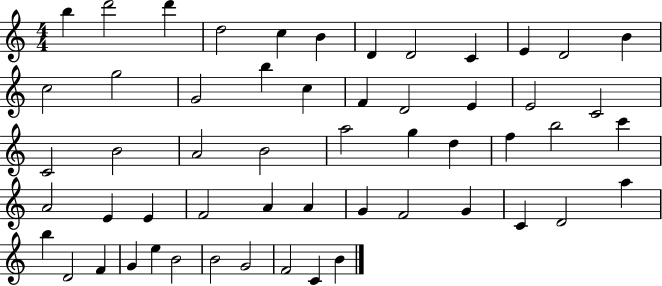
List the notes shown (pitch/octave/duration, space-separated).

B5/q D6/h D6/q D5/h C5/q B4/q D4/q D4/h C4/q E4/q D4/h B4/q C5/h G5/h G4/h B5/q C5/q F4/q D4/h E4/q E4/h C4/h C4/h B4/h A4/h B4/h A5/h G5/q D5/q F5/q B5/h C6/q A4/h E4/q E4/q F4/h A4/q A4/q G4/q F4/h G4/q C4/q D4/h A5/q B5/q D4/h F4/q G4/q E5/q B4/h B4/h G4/h F4/h C4/q B4/q